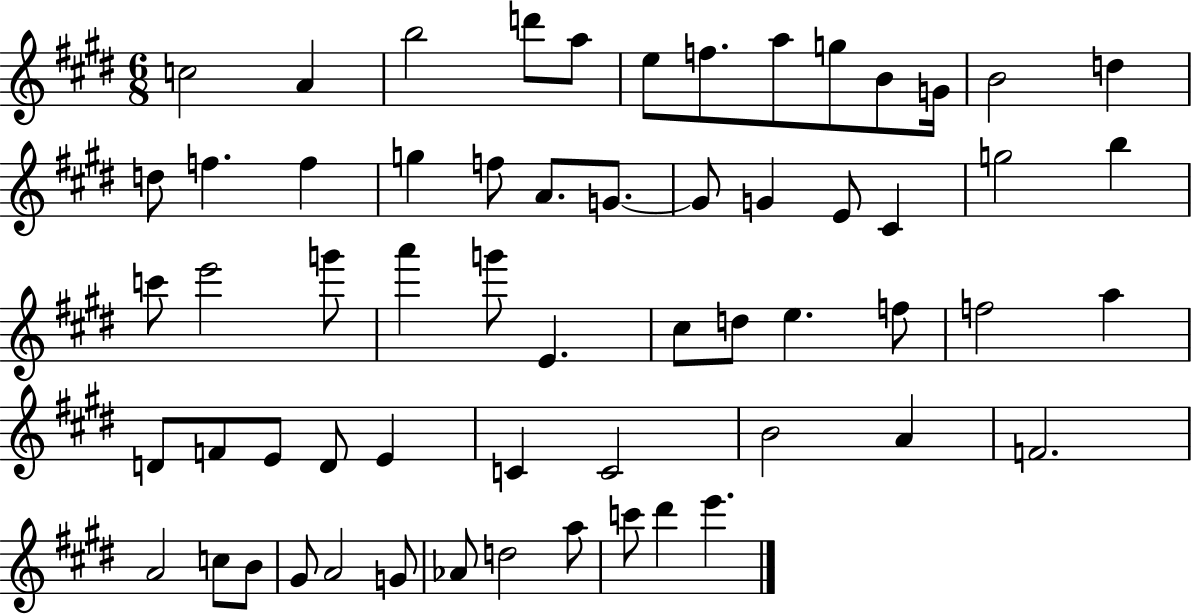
{
  \clef treble
  \numericTimeSignature
  \time 6/8
  \key e \major
  c''2 a'4 | b''2 d'''8 a''8 | e''8 f''8. a''8 g''8 b'8 g'16 | b'2 d''4 | \break d''8 f''4. f''4 | g''4 f''8 a'8. g'8.~ | g'8 g'4 e'8 cis'4 | g''2 b''4 | \break c'''8 e'''2 g'''8 | a'''4 g'''8 e'4. | cis''8 d''8 e''4. f''8 | f''2 a''4 | \break d'8 f'8 e'8 d'8 e'4 | c'4 c'2 | b'2 a'4 | f'2. | \break a'2 c''8 b'8 | gis'8 a'2 g'8 | aes'8 d''2 a''8 | c'''8 dis'''4 e'''4. | \break \bar "|."
}